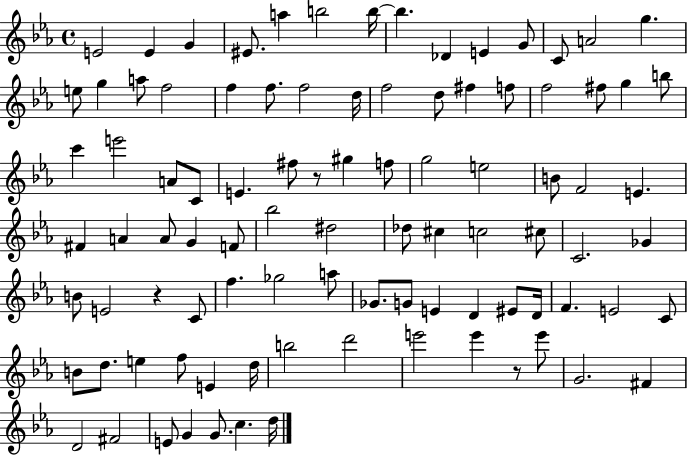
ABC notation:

X:1
T:
M:C
L:1/8
K:Eb
=E4 =E2 G2 | ^E3/2 =a2 =b4 =b/2- | =b3 _D2 =E2 G | C =A4 g3 |
=e g2 =a f4 | f2 f3/2 f4 d/2 | f4 d ^f2 =f | f4 ^f g2 =b |
c'2 =e'4 =A C | =E3 ^f z ^g2 =f | g4 =e4 | =B F4 =E3 |
^F2 =A2 =A G2 =F | b4 ^d4 | _d ^c2 =c4 ^c | C6 _G2 |
=B =E4 z2 C | f3 _g4 =a | _G3/2 =G =E2 D2 ^E D/2 | F3 =E4 C |
=B d3/2 =e2 f =E2 d/2 | =b4 d'4 | =e'4 =e'2 z =e' | G6 ^F2 |
D4 ^F4 | =E G2 G3/2 c3 d/2 |]